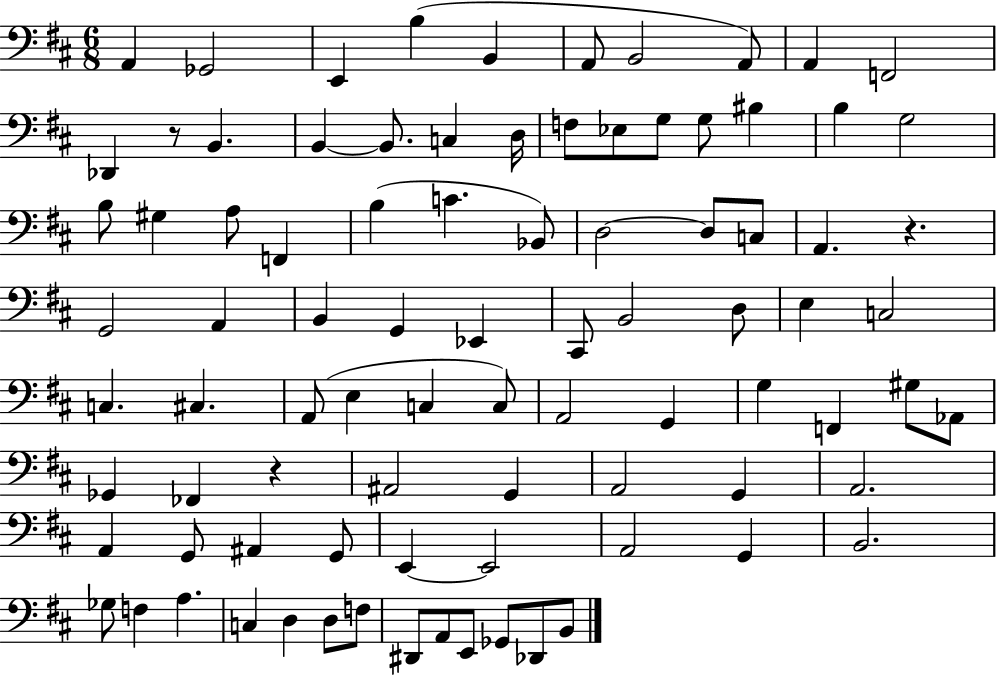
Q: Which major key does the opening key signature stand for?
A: D major